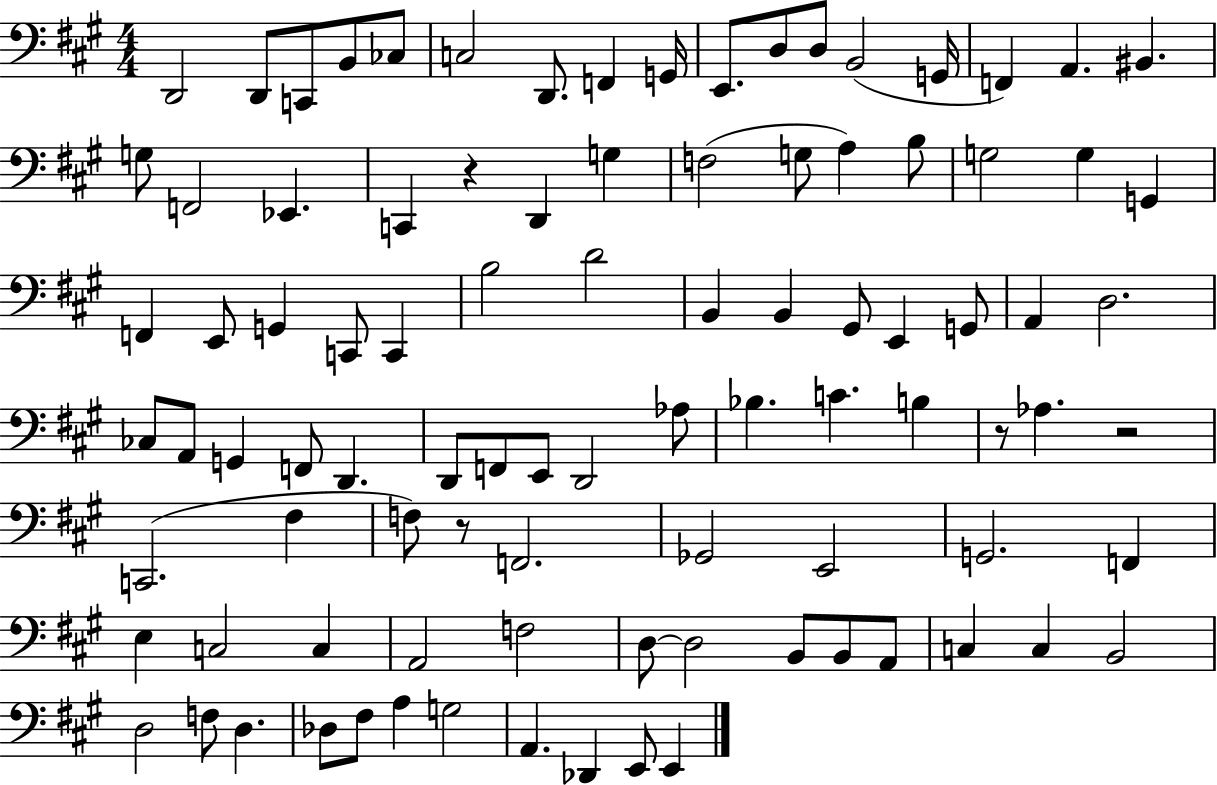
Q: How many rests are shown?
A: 4